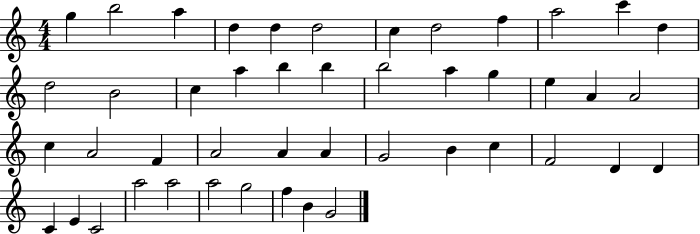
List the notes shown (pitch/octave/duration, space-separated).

G5/q B5/h A5/q D5/q D5/q D5/h C5/q D5/h F5/q A5/h C6/q D5/q D5/h B4/h C5/q A5/q B5/q B5/q B5/h A5/q G5/q E5/q A4/q A4/h C5/q A4/h F4/q A4/h A4/q A4/q G4/h B4/q C5/q F4/h D4/q D4/q C4/q E4/q C4/h A5/h A5/h A5/h G5/h F5/q B4/q G4/h